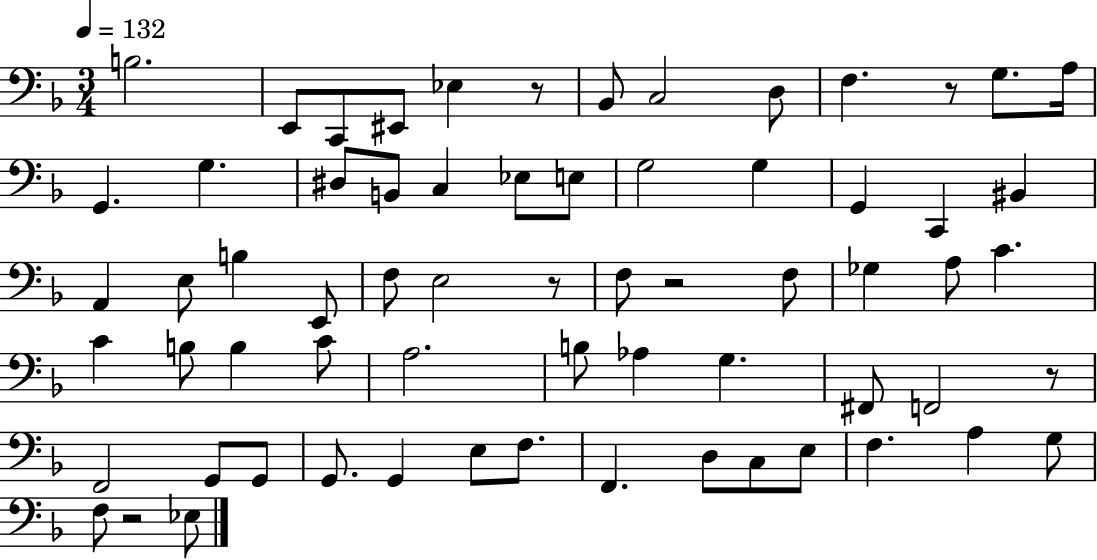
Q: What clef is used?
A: bass